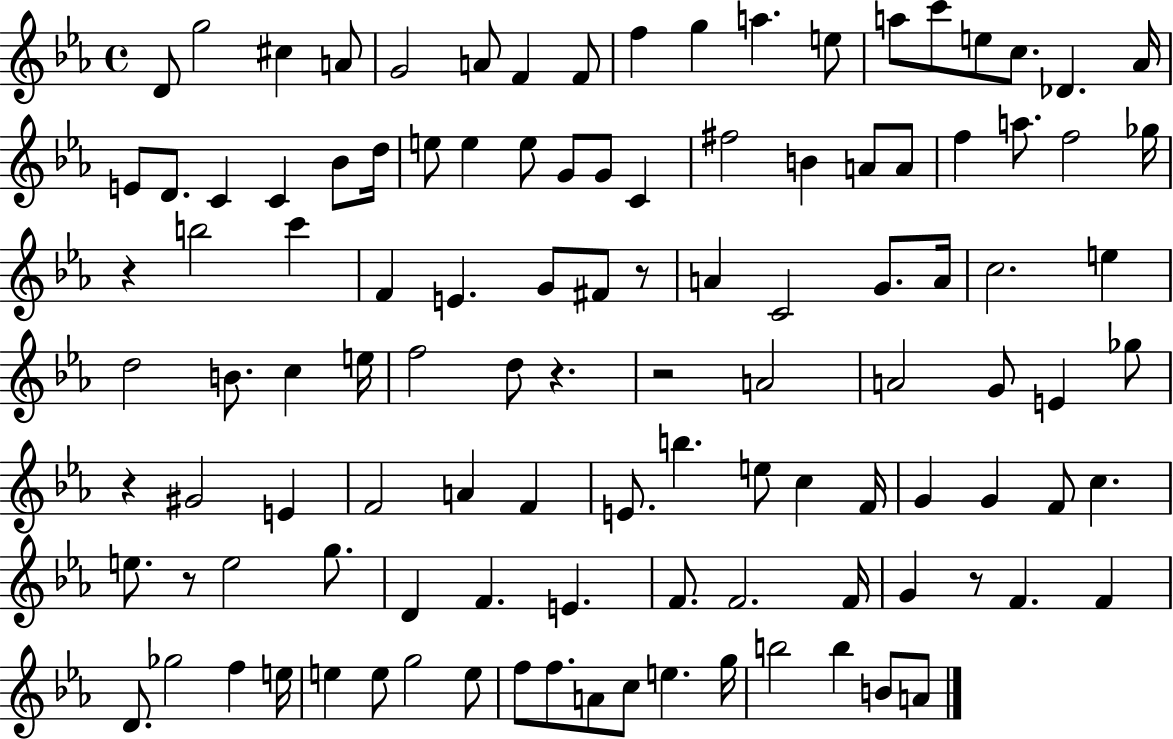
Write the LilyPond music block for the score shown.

{
  \clef treble
  \time 4/4
  \defaultTimeSignature
  \key ees \major
  d'8 g''2 cis''4 a'8 | g'2 a'8 f'4 f'8 | f''4 g''4 a''4. e''8 | a''8 c'''8 e''8 c''8. des'4. aes'16 | \break e'8 d'8. c'4 c'4 bes'8 d''16 | e''8 e''4 e''8 g'8 g'8 c'4 | fis''2 b'4 a'8 a'8 | f''4 a''8. f''2 ges''16 | \break r4 b''2 c'''4 | f'4 e'4. g'8 fis'8 r8 | a'4 c'2 g'8. a'16 | c''2. e''4 | \break d''2 b'8. c''4 e''16 | f''2 d''8 r4. | r2 a'2 | a'2 g'8 e'4 ges''8 | \break r4 gis'2 e'4 | f'2 a'4 f'4 | e'8. b''4. e''8 c''4 f'16 | g'4 g'4 f'8 c''4. | \break e''8. r8 e''2 g''8. | d'4 f'4. e'4. | f'8. f'2. f'16 | g'4 r8 f'4. f'4 | \break d'8. ges''2 f''4 e''16 | e''4 e''8 g''2 e''8 | f''8 f''8. a'8 c''8 e''4. g''16 | b''2 b''4 b'8 a'8 | \break \bar "|."
}